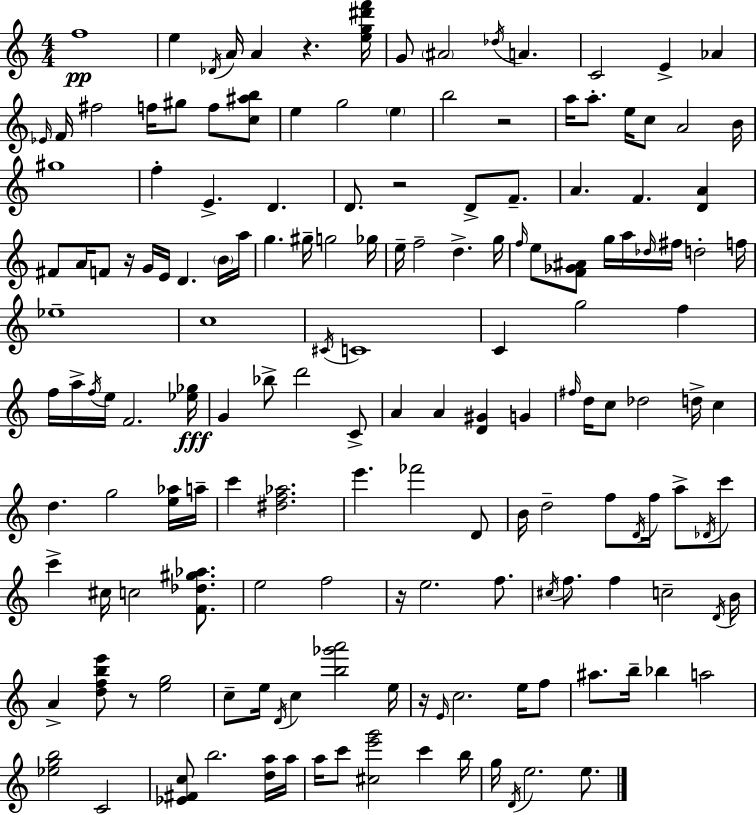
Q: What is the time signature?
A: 4/4